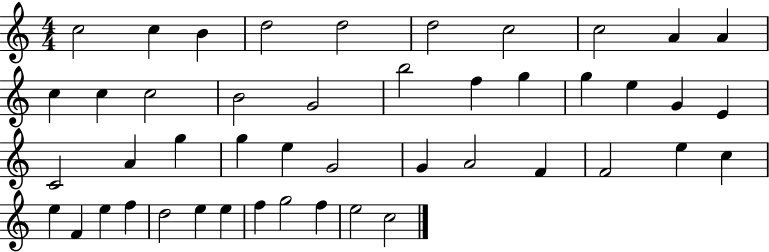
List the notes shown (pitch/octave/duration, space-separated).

C5/h C5/q B4/q D5/h D5/h D5/h C5/h C5/h A4/q A4/q C5/q C5/q C5/h B4/h G4/h B5/h F5/q G5/q G5/q E5/q G4/q E4/q C4/h A4/q G5/q G5/q E5/q G4/h G4/q A4/h F4/q F4/h E5/q C5/q E5/q F4/q E5/q F5/q D5/h E5/q E5/q F5/q G5/h F5/q E5/h C5/h